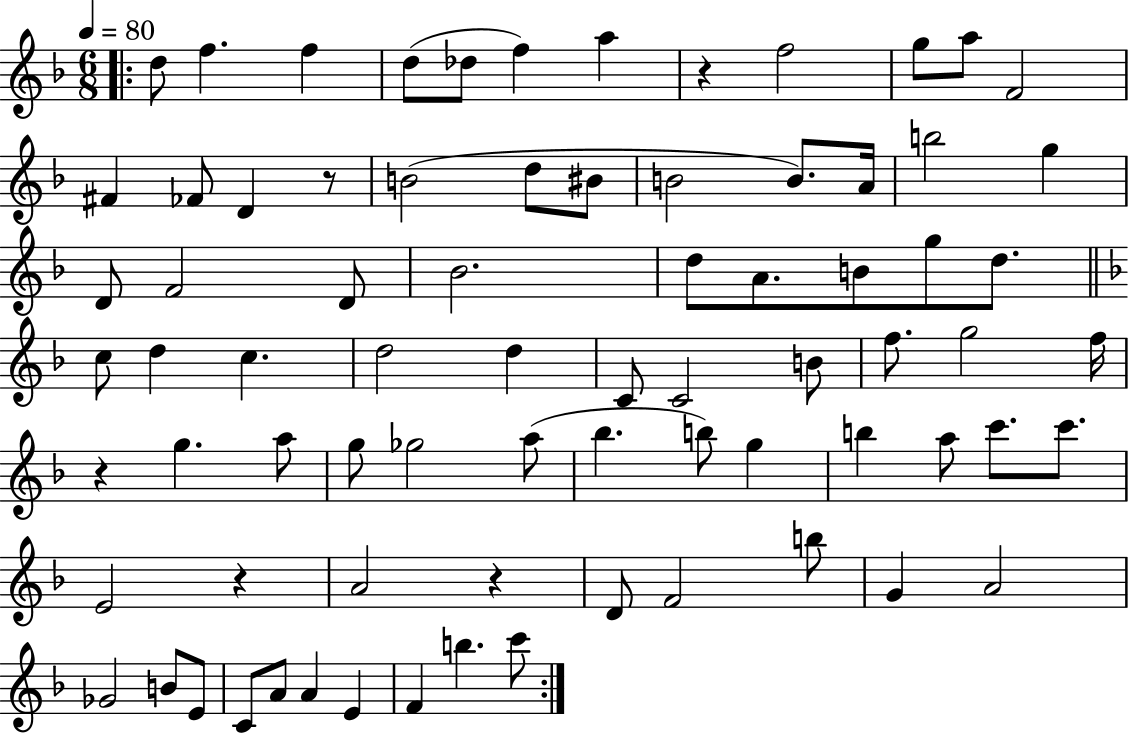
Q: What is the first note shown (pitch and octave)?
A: D5